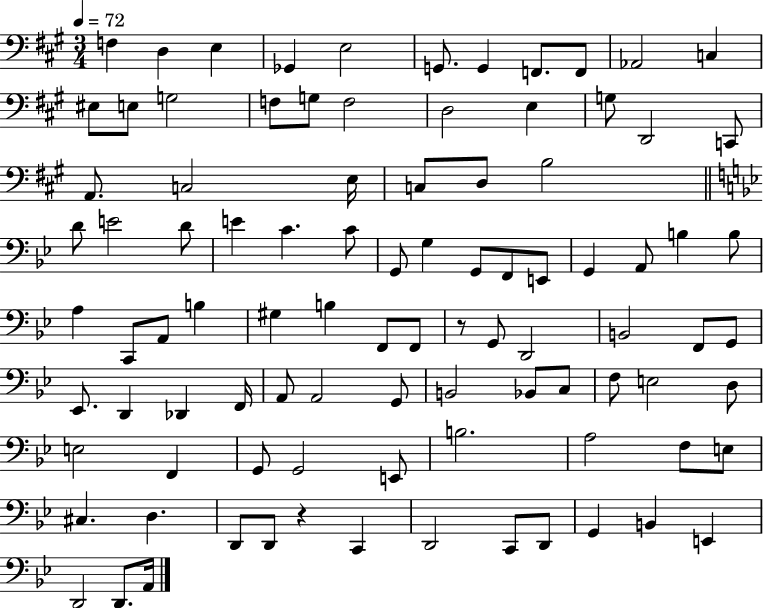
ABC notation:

X:1
T:
M:3/4
L:1/8
Q:1/4=72
K:A clef=bass
=F,2 D,2 E,2 | _G,,2 E,4 | =G,,3/2 =G,,2 =F,,3/2 =F,, | _A,,4 =C,2 |
^E, =E, =G,4 | =F, =G, =F,4 | D,4 E,2 | =G, D,,4 =C,, |
A,,3/2 =C,4 E,/2 | =C, D, B,4 ||
K:Bb clef=bass
D =E4 D | =E2 C3 C | G,, G,2 G,, F,, =E,, | G,,2 A,, =B,2 =B, |
A,2 C,, A,, =B,2 | ^G,2 =B,2 F,, F,, | z G,, D,,4 | =B,,4 F,, G,, |
E,,3/2 D,,2 _D,,2 F,,/2 | A,, A,,4 G,, | =B,,4 _B,, C, | F, =E,4 D, |
=E,4 F,,2 | G,, G,,4 =E,, | =B,6 | A,4 F, =E, |
^C,3 D,3 | D,, D,, z2 C,,2 | D,,4 C,, D,, | G,,2 =B,,2 =E,,2 |
D,,4 D,,3/2 A,,/2 |]